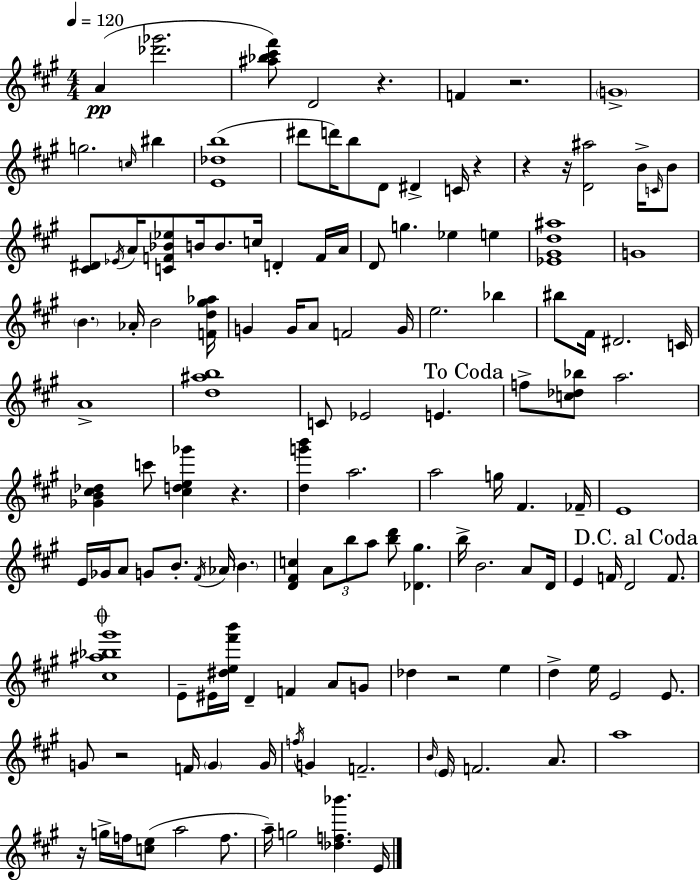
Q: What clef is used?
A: treble